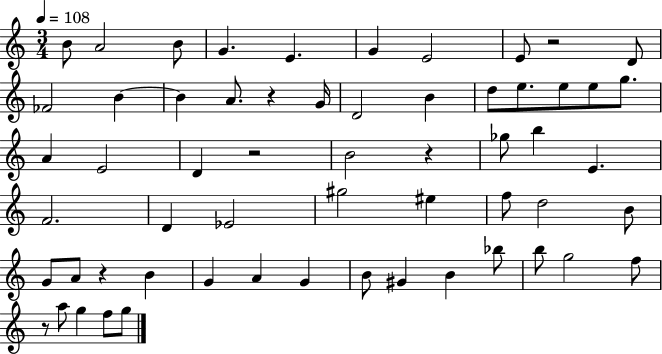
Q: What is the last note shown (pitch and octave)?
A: G5